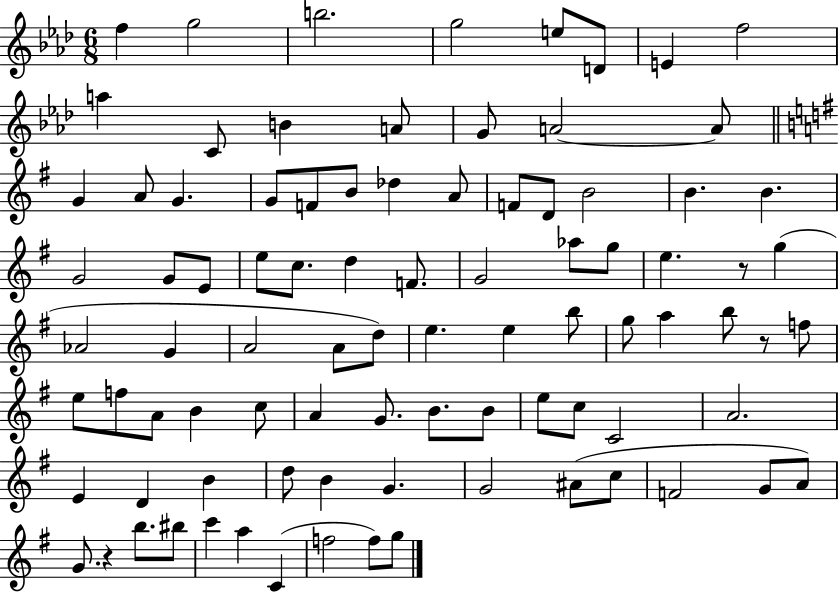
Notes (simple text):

F5/q G5/h B5/h. G5/h E5/e D4/e E4/q F5/h A5/q C4/e B4/q A4/e G4/e A4/h A4/e G4/q A4/e G4/q. G4/e F4/e B4/e Db5/q A4/e F4/e D4/e B4/h B4/q. B4/q. G4/h G4/e E4/e E5/e C5/e. D5/q F4/e. G4/h Ab5/e G5/e E5/q. R/e G5/q Ab4/h G4/q A4/h A4/e D5/e E5/q. E5/q B5/e G5/e A5/q B5/e R/e F5/e E5/e F5/e A4/e B4/q C5/e A4/q G4/e. B4/e. B4/e E5/e C5/e C4/h A4/h. E4/q D4/q B4/q D5/e B4/q G4/q. G4/h A#4/e C5/e F4/h G4/e A4/e G4/e. R/q B5/e. B#5/e C6/q A5/q C4/q F5/h F5/e G5/e